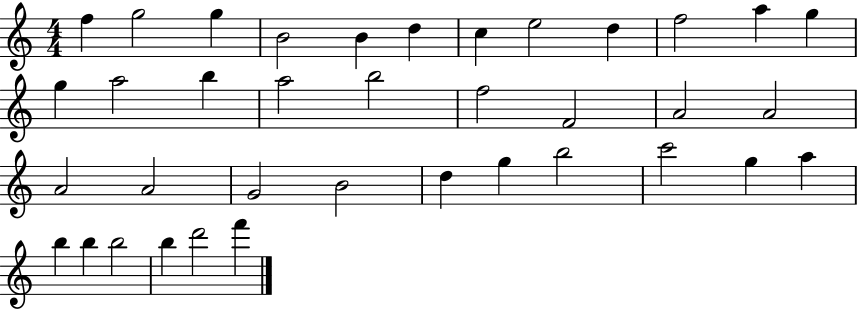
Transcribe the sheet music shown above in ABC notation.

X:1
T:
M:4/4
L:1/8
K:C
f2 g4 g2 | B4 B2 d2 | c2 e4 d2 | f4 a2 g2 |
g2 a4 b2 | a4 b4 | f4 F4 | A4 A4 |
A4 A4 | G4 B4 | d2 g2 b4 | c'4 g2 a2 |
b2 b2 b4 | b2 d'4 f'2 |]